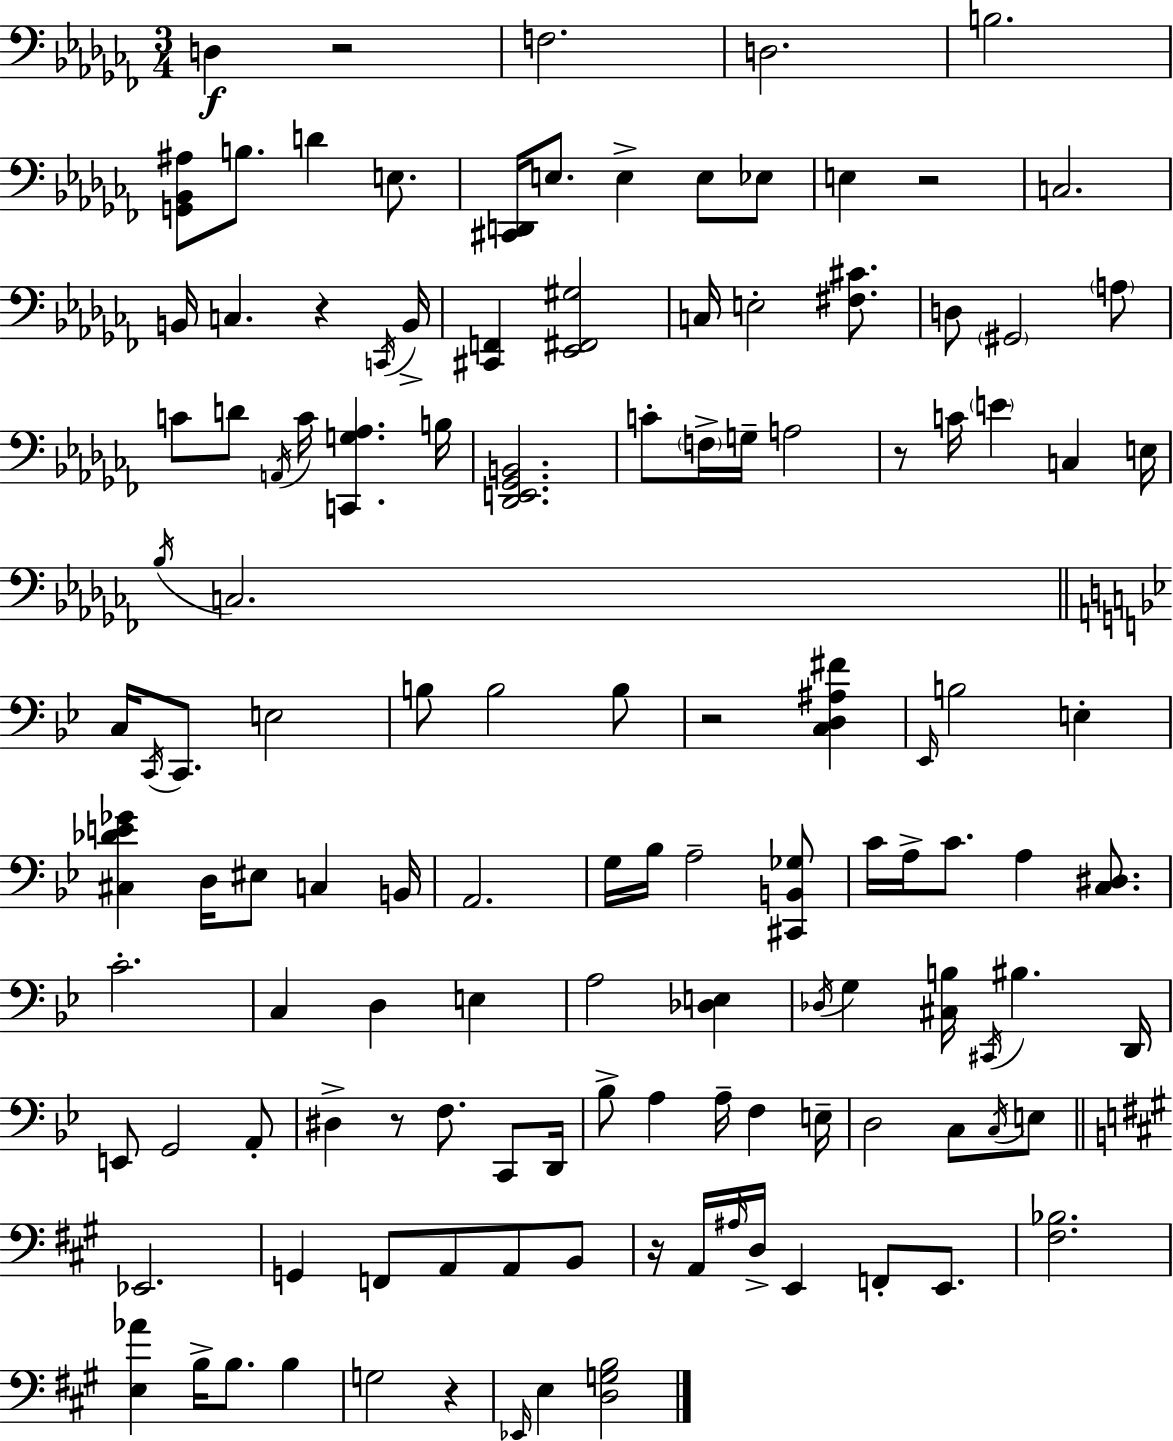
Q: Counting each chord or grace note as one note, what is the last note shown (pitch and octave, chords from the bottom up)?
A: [D3,G3,B3]